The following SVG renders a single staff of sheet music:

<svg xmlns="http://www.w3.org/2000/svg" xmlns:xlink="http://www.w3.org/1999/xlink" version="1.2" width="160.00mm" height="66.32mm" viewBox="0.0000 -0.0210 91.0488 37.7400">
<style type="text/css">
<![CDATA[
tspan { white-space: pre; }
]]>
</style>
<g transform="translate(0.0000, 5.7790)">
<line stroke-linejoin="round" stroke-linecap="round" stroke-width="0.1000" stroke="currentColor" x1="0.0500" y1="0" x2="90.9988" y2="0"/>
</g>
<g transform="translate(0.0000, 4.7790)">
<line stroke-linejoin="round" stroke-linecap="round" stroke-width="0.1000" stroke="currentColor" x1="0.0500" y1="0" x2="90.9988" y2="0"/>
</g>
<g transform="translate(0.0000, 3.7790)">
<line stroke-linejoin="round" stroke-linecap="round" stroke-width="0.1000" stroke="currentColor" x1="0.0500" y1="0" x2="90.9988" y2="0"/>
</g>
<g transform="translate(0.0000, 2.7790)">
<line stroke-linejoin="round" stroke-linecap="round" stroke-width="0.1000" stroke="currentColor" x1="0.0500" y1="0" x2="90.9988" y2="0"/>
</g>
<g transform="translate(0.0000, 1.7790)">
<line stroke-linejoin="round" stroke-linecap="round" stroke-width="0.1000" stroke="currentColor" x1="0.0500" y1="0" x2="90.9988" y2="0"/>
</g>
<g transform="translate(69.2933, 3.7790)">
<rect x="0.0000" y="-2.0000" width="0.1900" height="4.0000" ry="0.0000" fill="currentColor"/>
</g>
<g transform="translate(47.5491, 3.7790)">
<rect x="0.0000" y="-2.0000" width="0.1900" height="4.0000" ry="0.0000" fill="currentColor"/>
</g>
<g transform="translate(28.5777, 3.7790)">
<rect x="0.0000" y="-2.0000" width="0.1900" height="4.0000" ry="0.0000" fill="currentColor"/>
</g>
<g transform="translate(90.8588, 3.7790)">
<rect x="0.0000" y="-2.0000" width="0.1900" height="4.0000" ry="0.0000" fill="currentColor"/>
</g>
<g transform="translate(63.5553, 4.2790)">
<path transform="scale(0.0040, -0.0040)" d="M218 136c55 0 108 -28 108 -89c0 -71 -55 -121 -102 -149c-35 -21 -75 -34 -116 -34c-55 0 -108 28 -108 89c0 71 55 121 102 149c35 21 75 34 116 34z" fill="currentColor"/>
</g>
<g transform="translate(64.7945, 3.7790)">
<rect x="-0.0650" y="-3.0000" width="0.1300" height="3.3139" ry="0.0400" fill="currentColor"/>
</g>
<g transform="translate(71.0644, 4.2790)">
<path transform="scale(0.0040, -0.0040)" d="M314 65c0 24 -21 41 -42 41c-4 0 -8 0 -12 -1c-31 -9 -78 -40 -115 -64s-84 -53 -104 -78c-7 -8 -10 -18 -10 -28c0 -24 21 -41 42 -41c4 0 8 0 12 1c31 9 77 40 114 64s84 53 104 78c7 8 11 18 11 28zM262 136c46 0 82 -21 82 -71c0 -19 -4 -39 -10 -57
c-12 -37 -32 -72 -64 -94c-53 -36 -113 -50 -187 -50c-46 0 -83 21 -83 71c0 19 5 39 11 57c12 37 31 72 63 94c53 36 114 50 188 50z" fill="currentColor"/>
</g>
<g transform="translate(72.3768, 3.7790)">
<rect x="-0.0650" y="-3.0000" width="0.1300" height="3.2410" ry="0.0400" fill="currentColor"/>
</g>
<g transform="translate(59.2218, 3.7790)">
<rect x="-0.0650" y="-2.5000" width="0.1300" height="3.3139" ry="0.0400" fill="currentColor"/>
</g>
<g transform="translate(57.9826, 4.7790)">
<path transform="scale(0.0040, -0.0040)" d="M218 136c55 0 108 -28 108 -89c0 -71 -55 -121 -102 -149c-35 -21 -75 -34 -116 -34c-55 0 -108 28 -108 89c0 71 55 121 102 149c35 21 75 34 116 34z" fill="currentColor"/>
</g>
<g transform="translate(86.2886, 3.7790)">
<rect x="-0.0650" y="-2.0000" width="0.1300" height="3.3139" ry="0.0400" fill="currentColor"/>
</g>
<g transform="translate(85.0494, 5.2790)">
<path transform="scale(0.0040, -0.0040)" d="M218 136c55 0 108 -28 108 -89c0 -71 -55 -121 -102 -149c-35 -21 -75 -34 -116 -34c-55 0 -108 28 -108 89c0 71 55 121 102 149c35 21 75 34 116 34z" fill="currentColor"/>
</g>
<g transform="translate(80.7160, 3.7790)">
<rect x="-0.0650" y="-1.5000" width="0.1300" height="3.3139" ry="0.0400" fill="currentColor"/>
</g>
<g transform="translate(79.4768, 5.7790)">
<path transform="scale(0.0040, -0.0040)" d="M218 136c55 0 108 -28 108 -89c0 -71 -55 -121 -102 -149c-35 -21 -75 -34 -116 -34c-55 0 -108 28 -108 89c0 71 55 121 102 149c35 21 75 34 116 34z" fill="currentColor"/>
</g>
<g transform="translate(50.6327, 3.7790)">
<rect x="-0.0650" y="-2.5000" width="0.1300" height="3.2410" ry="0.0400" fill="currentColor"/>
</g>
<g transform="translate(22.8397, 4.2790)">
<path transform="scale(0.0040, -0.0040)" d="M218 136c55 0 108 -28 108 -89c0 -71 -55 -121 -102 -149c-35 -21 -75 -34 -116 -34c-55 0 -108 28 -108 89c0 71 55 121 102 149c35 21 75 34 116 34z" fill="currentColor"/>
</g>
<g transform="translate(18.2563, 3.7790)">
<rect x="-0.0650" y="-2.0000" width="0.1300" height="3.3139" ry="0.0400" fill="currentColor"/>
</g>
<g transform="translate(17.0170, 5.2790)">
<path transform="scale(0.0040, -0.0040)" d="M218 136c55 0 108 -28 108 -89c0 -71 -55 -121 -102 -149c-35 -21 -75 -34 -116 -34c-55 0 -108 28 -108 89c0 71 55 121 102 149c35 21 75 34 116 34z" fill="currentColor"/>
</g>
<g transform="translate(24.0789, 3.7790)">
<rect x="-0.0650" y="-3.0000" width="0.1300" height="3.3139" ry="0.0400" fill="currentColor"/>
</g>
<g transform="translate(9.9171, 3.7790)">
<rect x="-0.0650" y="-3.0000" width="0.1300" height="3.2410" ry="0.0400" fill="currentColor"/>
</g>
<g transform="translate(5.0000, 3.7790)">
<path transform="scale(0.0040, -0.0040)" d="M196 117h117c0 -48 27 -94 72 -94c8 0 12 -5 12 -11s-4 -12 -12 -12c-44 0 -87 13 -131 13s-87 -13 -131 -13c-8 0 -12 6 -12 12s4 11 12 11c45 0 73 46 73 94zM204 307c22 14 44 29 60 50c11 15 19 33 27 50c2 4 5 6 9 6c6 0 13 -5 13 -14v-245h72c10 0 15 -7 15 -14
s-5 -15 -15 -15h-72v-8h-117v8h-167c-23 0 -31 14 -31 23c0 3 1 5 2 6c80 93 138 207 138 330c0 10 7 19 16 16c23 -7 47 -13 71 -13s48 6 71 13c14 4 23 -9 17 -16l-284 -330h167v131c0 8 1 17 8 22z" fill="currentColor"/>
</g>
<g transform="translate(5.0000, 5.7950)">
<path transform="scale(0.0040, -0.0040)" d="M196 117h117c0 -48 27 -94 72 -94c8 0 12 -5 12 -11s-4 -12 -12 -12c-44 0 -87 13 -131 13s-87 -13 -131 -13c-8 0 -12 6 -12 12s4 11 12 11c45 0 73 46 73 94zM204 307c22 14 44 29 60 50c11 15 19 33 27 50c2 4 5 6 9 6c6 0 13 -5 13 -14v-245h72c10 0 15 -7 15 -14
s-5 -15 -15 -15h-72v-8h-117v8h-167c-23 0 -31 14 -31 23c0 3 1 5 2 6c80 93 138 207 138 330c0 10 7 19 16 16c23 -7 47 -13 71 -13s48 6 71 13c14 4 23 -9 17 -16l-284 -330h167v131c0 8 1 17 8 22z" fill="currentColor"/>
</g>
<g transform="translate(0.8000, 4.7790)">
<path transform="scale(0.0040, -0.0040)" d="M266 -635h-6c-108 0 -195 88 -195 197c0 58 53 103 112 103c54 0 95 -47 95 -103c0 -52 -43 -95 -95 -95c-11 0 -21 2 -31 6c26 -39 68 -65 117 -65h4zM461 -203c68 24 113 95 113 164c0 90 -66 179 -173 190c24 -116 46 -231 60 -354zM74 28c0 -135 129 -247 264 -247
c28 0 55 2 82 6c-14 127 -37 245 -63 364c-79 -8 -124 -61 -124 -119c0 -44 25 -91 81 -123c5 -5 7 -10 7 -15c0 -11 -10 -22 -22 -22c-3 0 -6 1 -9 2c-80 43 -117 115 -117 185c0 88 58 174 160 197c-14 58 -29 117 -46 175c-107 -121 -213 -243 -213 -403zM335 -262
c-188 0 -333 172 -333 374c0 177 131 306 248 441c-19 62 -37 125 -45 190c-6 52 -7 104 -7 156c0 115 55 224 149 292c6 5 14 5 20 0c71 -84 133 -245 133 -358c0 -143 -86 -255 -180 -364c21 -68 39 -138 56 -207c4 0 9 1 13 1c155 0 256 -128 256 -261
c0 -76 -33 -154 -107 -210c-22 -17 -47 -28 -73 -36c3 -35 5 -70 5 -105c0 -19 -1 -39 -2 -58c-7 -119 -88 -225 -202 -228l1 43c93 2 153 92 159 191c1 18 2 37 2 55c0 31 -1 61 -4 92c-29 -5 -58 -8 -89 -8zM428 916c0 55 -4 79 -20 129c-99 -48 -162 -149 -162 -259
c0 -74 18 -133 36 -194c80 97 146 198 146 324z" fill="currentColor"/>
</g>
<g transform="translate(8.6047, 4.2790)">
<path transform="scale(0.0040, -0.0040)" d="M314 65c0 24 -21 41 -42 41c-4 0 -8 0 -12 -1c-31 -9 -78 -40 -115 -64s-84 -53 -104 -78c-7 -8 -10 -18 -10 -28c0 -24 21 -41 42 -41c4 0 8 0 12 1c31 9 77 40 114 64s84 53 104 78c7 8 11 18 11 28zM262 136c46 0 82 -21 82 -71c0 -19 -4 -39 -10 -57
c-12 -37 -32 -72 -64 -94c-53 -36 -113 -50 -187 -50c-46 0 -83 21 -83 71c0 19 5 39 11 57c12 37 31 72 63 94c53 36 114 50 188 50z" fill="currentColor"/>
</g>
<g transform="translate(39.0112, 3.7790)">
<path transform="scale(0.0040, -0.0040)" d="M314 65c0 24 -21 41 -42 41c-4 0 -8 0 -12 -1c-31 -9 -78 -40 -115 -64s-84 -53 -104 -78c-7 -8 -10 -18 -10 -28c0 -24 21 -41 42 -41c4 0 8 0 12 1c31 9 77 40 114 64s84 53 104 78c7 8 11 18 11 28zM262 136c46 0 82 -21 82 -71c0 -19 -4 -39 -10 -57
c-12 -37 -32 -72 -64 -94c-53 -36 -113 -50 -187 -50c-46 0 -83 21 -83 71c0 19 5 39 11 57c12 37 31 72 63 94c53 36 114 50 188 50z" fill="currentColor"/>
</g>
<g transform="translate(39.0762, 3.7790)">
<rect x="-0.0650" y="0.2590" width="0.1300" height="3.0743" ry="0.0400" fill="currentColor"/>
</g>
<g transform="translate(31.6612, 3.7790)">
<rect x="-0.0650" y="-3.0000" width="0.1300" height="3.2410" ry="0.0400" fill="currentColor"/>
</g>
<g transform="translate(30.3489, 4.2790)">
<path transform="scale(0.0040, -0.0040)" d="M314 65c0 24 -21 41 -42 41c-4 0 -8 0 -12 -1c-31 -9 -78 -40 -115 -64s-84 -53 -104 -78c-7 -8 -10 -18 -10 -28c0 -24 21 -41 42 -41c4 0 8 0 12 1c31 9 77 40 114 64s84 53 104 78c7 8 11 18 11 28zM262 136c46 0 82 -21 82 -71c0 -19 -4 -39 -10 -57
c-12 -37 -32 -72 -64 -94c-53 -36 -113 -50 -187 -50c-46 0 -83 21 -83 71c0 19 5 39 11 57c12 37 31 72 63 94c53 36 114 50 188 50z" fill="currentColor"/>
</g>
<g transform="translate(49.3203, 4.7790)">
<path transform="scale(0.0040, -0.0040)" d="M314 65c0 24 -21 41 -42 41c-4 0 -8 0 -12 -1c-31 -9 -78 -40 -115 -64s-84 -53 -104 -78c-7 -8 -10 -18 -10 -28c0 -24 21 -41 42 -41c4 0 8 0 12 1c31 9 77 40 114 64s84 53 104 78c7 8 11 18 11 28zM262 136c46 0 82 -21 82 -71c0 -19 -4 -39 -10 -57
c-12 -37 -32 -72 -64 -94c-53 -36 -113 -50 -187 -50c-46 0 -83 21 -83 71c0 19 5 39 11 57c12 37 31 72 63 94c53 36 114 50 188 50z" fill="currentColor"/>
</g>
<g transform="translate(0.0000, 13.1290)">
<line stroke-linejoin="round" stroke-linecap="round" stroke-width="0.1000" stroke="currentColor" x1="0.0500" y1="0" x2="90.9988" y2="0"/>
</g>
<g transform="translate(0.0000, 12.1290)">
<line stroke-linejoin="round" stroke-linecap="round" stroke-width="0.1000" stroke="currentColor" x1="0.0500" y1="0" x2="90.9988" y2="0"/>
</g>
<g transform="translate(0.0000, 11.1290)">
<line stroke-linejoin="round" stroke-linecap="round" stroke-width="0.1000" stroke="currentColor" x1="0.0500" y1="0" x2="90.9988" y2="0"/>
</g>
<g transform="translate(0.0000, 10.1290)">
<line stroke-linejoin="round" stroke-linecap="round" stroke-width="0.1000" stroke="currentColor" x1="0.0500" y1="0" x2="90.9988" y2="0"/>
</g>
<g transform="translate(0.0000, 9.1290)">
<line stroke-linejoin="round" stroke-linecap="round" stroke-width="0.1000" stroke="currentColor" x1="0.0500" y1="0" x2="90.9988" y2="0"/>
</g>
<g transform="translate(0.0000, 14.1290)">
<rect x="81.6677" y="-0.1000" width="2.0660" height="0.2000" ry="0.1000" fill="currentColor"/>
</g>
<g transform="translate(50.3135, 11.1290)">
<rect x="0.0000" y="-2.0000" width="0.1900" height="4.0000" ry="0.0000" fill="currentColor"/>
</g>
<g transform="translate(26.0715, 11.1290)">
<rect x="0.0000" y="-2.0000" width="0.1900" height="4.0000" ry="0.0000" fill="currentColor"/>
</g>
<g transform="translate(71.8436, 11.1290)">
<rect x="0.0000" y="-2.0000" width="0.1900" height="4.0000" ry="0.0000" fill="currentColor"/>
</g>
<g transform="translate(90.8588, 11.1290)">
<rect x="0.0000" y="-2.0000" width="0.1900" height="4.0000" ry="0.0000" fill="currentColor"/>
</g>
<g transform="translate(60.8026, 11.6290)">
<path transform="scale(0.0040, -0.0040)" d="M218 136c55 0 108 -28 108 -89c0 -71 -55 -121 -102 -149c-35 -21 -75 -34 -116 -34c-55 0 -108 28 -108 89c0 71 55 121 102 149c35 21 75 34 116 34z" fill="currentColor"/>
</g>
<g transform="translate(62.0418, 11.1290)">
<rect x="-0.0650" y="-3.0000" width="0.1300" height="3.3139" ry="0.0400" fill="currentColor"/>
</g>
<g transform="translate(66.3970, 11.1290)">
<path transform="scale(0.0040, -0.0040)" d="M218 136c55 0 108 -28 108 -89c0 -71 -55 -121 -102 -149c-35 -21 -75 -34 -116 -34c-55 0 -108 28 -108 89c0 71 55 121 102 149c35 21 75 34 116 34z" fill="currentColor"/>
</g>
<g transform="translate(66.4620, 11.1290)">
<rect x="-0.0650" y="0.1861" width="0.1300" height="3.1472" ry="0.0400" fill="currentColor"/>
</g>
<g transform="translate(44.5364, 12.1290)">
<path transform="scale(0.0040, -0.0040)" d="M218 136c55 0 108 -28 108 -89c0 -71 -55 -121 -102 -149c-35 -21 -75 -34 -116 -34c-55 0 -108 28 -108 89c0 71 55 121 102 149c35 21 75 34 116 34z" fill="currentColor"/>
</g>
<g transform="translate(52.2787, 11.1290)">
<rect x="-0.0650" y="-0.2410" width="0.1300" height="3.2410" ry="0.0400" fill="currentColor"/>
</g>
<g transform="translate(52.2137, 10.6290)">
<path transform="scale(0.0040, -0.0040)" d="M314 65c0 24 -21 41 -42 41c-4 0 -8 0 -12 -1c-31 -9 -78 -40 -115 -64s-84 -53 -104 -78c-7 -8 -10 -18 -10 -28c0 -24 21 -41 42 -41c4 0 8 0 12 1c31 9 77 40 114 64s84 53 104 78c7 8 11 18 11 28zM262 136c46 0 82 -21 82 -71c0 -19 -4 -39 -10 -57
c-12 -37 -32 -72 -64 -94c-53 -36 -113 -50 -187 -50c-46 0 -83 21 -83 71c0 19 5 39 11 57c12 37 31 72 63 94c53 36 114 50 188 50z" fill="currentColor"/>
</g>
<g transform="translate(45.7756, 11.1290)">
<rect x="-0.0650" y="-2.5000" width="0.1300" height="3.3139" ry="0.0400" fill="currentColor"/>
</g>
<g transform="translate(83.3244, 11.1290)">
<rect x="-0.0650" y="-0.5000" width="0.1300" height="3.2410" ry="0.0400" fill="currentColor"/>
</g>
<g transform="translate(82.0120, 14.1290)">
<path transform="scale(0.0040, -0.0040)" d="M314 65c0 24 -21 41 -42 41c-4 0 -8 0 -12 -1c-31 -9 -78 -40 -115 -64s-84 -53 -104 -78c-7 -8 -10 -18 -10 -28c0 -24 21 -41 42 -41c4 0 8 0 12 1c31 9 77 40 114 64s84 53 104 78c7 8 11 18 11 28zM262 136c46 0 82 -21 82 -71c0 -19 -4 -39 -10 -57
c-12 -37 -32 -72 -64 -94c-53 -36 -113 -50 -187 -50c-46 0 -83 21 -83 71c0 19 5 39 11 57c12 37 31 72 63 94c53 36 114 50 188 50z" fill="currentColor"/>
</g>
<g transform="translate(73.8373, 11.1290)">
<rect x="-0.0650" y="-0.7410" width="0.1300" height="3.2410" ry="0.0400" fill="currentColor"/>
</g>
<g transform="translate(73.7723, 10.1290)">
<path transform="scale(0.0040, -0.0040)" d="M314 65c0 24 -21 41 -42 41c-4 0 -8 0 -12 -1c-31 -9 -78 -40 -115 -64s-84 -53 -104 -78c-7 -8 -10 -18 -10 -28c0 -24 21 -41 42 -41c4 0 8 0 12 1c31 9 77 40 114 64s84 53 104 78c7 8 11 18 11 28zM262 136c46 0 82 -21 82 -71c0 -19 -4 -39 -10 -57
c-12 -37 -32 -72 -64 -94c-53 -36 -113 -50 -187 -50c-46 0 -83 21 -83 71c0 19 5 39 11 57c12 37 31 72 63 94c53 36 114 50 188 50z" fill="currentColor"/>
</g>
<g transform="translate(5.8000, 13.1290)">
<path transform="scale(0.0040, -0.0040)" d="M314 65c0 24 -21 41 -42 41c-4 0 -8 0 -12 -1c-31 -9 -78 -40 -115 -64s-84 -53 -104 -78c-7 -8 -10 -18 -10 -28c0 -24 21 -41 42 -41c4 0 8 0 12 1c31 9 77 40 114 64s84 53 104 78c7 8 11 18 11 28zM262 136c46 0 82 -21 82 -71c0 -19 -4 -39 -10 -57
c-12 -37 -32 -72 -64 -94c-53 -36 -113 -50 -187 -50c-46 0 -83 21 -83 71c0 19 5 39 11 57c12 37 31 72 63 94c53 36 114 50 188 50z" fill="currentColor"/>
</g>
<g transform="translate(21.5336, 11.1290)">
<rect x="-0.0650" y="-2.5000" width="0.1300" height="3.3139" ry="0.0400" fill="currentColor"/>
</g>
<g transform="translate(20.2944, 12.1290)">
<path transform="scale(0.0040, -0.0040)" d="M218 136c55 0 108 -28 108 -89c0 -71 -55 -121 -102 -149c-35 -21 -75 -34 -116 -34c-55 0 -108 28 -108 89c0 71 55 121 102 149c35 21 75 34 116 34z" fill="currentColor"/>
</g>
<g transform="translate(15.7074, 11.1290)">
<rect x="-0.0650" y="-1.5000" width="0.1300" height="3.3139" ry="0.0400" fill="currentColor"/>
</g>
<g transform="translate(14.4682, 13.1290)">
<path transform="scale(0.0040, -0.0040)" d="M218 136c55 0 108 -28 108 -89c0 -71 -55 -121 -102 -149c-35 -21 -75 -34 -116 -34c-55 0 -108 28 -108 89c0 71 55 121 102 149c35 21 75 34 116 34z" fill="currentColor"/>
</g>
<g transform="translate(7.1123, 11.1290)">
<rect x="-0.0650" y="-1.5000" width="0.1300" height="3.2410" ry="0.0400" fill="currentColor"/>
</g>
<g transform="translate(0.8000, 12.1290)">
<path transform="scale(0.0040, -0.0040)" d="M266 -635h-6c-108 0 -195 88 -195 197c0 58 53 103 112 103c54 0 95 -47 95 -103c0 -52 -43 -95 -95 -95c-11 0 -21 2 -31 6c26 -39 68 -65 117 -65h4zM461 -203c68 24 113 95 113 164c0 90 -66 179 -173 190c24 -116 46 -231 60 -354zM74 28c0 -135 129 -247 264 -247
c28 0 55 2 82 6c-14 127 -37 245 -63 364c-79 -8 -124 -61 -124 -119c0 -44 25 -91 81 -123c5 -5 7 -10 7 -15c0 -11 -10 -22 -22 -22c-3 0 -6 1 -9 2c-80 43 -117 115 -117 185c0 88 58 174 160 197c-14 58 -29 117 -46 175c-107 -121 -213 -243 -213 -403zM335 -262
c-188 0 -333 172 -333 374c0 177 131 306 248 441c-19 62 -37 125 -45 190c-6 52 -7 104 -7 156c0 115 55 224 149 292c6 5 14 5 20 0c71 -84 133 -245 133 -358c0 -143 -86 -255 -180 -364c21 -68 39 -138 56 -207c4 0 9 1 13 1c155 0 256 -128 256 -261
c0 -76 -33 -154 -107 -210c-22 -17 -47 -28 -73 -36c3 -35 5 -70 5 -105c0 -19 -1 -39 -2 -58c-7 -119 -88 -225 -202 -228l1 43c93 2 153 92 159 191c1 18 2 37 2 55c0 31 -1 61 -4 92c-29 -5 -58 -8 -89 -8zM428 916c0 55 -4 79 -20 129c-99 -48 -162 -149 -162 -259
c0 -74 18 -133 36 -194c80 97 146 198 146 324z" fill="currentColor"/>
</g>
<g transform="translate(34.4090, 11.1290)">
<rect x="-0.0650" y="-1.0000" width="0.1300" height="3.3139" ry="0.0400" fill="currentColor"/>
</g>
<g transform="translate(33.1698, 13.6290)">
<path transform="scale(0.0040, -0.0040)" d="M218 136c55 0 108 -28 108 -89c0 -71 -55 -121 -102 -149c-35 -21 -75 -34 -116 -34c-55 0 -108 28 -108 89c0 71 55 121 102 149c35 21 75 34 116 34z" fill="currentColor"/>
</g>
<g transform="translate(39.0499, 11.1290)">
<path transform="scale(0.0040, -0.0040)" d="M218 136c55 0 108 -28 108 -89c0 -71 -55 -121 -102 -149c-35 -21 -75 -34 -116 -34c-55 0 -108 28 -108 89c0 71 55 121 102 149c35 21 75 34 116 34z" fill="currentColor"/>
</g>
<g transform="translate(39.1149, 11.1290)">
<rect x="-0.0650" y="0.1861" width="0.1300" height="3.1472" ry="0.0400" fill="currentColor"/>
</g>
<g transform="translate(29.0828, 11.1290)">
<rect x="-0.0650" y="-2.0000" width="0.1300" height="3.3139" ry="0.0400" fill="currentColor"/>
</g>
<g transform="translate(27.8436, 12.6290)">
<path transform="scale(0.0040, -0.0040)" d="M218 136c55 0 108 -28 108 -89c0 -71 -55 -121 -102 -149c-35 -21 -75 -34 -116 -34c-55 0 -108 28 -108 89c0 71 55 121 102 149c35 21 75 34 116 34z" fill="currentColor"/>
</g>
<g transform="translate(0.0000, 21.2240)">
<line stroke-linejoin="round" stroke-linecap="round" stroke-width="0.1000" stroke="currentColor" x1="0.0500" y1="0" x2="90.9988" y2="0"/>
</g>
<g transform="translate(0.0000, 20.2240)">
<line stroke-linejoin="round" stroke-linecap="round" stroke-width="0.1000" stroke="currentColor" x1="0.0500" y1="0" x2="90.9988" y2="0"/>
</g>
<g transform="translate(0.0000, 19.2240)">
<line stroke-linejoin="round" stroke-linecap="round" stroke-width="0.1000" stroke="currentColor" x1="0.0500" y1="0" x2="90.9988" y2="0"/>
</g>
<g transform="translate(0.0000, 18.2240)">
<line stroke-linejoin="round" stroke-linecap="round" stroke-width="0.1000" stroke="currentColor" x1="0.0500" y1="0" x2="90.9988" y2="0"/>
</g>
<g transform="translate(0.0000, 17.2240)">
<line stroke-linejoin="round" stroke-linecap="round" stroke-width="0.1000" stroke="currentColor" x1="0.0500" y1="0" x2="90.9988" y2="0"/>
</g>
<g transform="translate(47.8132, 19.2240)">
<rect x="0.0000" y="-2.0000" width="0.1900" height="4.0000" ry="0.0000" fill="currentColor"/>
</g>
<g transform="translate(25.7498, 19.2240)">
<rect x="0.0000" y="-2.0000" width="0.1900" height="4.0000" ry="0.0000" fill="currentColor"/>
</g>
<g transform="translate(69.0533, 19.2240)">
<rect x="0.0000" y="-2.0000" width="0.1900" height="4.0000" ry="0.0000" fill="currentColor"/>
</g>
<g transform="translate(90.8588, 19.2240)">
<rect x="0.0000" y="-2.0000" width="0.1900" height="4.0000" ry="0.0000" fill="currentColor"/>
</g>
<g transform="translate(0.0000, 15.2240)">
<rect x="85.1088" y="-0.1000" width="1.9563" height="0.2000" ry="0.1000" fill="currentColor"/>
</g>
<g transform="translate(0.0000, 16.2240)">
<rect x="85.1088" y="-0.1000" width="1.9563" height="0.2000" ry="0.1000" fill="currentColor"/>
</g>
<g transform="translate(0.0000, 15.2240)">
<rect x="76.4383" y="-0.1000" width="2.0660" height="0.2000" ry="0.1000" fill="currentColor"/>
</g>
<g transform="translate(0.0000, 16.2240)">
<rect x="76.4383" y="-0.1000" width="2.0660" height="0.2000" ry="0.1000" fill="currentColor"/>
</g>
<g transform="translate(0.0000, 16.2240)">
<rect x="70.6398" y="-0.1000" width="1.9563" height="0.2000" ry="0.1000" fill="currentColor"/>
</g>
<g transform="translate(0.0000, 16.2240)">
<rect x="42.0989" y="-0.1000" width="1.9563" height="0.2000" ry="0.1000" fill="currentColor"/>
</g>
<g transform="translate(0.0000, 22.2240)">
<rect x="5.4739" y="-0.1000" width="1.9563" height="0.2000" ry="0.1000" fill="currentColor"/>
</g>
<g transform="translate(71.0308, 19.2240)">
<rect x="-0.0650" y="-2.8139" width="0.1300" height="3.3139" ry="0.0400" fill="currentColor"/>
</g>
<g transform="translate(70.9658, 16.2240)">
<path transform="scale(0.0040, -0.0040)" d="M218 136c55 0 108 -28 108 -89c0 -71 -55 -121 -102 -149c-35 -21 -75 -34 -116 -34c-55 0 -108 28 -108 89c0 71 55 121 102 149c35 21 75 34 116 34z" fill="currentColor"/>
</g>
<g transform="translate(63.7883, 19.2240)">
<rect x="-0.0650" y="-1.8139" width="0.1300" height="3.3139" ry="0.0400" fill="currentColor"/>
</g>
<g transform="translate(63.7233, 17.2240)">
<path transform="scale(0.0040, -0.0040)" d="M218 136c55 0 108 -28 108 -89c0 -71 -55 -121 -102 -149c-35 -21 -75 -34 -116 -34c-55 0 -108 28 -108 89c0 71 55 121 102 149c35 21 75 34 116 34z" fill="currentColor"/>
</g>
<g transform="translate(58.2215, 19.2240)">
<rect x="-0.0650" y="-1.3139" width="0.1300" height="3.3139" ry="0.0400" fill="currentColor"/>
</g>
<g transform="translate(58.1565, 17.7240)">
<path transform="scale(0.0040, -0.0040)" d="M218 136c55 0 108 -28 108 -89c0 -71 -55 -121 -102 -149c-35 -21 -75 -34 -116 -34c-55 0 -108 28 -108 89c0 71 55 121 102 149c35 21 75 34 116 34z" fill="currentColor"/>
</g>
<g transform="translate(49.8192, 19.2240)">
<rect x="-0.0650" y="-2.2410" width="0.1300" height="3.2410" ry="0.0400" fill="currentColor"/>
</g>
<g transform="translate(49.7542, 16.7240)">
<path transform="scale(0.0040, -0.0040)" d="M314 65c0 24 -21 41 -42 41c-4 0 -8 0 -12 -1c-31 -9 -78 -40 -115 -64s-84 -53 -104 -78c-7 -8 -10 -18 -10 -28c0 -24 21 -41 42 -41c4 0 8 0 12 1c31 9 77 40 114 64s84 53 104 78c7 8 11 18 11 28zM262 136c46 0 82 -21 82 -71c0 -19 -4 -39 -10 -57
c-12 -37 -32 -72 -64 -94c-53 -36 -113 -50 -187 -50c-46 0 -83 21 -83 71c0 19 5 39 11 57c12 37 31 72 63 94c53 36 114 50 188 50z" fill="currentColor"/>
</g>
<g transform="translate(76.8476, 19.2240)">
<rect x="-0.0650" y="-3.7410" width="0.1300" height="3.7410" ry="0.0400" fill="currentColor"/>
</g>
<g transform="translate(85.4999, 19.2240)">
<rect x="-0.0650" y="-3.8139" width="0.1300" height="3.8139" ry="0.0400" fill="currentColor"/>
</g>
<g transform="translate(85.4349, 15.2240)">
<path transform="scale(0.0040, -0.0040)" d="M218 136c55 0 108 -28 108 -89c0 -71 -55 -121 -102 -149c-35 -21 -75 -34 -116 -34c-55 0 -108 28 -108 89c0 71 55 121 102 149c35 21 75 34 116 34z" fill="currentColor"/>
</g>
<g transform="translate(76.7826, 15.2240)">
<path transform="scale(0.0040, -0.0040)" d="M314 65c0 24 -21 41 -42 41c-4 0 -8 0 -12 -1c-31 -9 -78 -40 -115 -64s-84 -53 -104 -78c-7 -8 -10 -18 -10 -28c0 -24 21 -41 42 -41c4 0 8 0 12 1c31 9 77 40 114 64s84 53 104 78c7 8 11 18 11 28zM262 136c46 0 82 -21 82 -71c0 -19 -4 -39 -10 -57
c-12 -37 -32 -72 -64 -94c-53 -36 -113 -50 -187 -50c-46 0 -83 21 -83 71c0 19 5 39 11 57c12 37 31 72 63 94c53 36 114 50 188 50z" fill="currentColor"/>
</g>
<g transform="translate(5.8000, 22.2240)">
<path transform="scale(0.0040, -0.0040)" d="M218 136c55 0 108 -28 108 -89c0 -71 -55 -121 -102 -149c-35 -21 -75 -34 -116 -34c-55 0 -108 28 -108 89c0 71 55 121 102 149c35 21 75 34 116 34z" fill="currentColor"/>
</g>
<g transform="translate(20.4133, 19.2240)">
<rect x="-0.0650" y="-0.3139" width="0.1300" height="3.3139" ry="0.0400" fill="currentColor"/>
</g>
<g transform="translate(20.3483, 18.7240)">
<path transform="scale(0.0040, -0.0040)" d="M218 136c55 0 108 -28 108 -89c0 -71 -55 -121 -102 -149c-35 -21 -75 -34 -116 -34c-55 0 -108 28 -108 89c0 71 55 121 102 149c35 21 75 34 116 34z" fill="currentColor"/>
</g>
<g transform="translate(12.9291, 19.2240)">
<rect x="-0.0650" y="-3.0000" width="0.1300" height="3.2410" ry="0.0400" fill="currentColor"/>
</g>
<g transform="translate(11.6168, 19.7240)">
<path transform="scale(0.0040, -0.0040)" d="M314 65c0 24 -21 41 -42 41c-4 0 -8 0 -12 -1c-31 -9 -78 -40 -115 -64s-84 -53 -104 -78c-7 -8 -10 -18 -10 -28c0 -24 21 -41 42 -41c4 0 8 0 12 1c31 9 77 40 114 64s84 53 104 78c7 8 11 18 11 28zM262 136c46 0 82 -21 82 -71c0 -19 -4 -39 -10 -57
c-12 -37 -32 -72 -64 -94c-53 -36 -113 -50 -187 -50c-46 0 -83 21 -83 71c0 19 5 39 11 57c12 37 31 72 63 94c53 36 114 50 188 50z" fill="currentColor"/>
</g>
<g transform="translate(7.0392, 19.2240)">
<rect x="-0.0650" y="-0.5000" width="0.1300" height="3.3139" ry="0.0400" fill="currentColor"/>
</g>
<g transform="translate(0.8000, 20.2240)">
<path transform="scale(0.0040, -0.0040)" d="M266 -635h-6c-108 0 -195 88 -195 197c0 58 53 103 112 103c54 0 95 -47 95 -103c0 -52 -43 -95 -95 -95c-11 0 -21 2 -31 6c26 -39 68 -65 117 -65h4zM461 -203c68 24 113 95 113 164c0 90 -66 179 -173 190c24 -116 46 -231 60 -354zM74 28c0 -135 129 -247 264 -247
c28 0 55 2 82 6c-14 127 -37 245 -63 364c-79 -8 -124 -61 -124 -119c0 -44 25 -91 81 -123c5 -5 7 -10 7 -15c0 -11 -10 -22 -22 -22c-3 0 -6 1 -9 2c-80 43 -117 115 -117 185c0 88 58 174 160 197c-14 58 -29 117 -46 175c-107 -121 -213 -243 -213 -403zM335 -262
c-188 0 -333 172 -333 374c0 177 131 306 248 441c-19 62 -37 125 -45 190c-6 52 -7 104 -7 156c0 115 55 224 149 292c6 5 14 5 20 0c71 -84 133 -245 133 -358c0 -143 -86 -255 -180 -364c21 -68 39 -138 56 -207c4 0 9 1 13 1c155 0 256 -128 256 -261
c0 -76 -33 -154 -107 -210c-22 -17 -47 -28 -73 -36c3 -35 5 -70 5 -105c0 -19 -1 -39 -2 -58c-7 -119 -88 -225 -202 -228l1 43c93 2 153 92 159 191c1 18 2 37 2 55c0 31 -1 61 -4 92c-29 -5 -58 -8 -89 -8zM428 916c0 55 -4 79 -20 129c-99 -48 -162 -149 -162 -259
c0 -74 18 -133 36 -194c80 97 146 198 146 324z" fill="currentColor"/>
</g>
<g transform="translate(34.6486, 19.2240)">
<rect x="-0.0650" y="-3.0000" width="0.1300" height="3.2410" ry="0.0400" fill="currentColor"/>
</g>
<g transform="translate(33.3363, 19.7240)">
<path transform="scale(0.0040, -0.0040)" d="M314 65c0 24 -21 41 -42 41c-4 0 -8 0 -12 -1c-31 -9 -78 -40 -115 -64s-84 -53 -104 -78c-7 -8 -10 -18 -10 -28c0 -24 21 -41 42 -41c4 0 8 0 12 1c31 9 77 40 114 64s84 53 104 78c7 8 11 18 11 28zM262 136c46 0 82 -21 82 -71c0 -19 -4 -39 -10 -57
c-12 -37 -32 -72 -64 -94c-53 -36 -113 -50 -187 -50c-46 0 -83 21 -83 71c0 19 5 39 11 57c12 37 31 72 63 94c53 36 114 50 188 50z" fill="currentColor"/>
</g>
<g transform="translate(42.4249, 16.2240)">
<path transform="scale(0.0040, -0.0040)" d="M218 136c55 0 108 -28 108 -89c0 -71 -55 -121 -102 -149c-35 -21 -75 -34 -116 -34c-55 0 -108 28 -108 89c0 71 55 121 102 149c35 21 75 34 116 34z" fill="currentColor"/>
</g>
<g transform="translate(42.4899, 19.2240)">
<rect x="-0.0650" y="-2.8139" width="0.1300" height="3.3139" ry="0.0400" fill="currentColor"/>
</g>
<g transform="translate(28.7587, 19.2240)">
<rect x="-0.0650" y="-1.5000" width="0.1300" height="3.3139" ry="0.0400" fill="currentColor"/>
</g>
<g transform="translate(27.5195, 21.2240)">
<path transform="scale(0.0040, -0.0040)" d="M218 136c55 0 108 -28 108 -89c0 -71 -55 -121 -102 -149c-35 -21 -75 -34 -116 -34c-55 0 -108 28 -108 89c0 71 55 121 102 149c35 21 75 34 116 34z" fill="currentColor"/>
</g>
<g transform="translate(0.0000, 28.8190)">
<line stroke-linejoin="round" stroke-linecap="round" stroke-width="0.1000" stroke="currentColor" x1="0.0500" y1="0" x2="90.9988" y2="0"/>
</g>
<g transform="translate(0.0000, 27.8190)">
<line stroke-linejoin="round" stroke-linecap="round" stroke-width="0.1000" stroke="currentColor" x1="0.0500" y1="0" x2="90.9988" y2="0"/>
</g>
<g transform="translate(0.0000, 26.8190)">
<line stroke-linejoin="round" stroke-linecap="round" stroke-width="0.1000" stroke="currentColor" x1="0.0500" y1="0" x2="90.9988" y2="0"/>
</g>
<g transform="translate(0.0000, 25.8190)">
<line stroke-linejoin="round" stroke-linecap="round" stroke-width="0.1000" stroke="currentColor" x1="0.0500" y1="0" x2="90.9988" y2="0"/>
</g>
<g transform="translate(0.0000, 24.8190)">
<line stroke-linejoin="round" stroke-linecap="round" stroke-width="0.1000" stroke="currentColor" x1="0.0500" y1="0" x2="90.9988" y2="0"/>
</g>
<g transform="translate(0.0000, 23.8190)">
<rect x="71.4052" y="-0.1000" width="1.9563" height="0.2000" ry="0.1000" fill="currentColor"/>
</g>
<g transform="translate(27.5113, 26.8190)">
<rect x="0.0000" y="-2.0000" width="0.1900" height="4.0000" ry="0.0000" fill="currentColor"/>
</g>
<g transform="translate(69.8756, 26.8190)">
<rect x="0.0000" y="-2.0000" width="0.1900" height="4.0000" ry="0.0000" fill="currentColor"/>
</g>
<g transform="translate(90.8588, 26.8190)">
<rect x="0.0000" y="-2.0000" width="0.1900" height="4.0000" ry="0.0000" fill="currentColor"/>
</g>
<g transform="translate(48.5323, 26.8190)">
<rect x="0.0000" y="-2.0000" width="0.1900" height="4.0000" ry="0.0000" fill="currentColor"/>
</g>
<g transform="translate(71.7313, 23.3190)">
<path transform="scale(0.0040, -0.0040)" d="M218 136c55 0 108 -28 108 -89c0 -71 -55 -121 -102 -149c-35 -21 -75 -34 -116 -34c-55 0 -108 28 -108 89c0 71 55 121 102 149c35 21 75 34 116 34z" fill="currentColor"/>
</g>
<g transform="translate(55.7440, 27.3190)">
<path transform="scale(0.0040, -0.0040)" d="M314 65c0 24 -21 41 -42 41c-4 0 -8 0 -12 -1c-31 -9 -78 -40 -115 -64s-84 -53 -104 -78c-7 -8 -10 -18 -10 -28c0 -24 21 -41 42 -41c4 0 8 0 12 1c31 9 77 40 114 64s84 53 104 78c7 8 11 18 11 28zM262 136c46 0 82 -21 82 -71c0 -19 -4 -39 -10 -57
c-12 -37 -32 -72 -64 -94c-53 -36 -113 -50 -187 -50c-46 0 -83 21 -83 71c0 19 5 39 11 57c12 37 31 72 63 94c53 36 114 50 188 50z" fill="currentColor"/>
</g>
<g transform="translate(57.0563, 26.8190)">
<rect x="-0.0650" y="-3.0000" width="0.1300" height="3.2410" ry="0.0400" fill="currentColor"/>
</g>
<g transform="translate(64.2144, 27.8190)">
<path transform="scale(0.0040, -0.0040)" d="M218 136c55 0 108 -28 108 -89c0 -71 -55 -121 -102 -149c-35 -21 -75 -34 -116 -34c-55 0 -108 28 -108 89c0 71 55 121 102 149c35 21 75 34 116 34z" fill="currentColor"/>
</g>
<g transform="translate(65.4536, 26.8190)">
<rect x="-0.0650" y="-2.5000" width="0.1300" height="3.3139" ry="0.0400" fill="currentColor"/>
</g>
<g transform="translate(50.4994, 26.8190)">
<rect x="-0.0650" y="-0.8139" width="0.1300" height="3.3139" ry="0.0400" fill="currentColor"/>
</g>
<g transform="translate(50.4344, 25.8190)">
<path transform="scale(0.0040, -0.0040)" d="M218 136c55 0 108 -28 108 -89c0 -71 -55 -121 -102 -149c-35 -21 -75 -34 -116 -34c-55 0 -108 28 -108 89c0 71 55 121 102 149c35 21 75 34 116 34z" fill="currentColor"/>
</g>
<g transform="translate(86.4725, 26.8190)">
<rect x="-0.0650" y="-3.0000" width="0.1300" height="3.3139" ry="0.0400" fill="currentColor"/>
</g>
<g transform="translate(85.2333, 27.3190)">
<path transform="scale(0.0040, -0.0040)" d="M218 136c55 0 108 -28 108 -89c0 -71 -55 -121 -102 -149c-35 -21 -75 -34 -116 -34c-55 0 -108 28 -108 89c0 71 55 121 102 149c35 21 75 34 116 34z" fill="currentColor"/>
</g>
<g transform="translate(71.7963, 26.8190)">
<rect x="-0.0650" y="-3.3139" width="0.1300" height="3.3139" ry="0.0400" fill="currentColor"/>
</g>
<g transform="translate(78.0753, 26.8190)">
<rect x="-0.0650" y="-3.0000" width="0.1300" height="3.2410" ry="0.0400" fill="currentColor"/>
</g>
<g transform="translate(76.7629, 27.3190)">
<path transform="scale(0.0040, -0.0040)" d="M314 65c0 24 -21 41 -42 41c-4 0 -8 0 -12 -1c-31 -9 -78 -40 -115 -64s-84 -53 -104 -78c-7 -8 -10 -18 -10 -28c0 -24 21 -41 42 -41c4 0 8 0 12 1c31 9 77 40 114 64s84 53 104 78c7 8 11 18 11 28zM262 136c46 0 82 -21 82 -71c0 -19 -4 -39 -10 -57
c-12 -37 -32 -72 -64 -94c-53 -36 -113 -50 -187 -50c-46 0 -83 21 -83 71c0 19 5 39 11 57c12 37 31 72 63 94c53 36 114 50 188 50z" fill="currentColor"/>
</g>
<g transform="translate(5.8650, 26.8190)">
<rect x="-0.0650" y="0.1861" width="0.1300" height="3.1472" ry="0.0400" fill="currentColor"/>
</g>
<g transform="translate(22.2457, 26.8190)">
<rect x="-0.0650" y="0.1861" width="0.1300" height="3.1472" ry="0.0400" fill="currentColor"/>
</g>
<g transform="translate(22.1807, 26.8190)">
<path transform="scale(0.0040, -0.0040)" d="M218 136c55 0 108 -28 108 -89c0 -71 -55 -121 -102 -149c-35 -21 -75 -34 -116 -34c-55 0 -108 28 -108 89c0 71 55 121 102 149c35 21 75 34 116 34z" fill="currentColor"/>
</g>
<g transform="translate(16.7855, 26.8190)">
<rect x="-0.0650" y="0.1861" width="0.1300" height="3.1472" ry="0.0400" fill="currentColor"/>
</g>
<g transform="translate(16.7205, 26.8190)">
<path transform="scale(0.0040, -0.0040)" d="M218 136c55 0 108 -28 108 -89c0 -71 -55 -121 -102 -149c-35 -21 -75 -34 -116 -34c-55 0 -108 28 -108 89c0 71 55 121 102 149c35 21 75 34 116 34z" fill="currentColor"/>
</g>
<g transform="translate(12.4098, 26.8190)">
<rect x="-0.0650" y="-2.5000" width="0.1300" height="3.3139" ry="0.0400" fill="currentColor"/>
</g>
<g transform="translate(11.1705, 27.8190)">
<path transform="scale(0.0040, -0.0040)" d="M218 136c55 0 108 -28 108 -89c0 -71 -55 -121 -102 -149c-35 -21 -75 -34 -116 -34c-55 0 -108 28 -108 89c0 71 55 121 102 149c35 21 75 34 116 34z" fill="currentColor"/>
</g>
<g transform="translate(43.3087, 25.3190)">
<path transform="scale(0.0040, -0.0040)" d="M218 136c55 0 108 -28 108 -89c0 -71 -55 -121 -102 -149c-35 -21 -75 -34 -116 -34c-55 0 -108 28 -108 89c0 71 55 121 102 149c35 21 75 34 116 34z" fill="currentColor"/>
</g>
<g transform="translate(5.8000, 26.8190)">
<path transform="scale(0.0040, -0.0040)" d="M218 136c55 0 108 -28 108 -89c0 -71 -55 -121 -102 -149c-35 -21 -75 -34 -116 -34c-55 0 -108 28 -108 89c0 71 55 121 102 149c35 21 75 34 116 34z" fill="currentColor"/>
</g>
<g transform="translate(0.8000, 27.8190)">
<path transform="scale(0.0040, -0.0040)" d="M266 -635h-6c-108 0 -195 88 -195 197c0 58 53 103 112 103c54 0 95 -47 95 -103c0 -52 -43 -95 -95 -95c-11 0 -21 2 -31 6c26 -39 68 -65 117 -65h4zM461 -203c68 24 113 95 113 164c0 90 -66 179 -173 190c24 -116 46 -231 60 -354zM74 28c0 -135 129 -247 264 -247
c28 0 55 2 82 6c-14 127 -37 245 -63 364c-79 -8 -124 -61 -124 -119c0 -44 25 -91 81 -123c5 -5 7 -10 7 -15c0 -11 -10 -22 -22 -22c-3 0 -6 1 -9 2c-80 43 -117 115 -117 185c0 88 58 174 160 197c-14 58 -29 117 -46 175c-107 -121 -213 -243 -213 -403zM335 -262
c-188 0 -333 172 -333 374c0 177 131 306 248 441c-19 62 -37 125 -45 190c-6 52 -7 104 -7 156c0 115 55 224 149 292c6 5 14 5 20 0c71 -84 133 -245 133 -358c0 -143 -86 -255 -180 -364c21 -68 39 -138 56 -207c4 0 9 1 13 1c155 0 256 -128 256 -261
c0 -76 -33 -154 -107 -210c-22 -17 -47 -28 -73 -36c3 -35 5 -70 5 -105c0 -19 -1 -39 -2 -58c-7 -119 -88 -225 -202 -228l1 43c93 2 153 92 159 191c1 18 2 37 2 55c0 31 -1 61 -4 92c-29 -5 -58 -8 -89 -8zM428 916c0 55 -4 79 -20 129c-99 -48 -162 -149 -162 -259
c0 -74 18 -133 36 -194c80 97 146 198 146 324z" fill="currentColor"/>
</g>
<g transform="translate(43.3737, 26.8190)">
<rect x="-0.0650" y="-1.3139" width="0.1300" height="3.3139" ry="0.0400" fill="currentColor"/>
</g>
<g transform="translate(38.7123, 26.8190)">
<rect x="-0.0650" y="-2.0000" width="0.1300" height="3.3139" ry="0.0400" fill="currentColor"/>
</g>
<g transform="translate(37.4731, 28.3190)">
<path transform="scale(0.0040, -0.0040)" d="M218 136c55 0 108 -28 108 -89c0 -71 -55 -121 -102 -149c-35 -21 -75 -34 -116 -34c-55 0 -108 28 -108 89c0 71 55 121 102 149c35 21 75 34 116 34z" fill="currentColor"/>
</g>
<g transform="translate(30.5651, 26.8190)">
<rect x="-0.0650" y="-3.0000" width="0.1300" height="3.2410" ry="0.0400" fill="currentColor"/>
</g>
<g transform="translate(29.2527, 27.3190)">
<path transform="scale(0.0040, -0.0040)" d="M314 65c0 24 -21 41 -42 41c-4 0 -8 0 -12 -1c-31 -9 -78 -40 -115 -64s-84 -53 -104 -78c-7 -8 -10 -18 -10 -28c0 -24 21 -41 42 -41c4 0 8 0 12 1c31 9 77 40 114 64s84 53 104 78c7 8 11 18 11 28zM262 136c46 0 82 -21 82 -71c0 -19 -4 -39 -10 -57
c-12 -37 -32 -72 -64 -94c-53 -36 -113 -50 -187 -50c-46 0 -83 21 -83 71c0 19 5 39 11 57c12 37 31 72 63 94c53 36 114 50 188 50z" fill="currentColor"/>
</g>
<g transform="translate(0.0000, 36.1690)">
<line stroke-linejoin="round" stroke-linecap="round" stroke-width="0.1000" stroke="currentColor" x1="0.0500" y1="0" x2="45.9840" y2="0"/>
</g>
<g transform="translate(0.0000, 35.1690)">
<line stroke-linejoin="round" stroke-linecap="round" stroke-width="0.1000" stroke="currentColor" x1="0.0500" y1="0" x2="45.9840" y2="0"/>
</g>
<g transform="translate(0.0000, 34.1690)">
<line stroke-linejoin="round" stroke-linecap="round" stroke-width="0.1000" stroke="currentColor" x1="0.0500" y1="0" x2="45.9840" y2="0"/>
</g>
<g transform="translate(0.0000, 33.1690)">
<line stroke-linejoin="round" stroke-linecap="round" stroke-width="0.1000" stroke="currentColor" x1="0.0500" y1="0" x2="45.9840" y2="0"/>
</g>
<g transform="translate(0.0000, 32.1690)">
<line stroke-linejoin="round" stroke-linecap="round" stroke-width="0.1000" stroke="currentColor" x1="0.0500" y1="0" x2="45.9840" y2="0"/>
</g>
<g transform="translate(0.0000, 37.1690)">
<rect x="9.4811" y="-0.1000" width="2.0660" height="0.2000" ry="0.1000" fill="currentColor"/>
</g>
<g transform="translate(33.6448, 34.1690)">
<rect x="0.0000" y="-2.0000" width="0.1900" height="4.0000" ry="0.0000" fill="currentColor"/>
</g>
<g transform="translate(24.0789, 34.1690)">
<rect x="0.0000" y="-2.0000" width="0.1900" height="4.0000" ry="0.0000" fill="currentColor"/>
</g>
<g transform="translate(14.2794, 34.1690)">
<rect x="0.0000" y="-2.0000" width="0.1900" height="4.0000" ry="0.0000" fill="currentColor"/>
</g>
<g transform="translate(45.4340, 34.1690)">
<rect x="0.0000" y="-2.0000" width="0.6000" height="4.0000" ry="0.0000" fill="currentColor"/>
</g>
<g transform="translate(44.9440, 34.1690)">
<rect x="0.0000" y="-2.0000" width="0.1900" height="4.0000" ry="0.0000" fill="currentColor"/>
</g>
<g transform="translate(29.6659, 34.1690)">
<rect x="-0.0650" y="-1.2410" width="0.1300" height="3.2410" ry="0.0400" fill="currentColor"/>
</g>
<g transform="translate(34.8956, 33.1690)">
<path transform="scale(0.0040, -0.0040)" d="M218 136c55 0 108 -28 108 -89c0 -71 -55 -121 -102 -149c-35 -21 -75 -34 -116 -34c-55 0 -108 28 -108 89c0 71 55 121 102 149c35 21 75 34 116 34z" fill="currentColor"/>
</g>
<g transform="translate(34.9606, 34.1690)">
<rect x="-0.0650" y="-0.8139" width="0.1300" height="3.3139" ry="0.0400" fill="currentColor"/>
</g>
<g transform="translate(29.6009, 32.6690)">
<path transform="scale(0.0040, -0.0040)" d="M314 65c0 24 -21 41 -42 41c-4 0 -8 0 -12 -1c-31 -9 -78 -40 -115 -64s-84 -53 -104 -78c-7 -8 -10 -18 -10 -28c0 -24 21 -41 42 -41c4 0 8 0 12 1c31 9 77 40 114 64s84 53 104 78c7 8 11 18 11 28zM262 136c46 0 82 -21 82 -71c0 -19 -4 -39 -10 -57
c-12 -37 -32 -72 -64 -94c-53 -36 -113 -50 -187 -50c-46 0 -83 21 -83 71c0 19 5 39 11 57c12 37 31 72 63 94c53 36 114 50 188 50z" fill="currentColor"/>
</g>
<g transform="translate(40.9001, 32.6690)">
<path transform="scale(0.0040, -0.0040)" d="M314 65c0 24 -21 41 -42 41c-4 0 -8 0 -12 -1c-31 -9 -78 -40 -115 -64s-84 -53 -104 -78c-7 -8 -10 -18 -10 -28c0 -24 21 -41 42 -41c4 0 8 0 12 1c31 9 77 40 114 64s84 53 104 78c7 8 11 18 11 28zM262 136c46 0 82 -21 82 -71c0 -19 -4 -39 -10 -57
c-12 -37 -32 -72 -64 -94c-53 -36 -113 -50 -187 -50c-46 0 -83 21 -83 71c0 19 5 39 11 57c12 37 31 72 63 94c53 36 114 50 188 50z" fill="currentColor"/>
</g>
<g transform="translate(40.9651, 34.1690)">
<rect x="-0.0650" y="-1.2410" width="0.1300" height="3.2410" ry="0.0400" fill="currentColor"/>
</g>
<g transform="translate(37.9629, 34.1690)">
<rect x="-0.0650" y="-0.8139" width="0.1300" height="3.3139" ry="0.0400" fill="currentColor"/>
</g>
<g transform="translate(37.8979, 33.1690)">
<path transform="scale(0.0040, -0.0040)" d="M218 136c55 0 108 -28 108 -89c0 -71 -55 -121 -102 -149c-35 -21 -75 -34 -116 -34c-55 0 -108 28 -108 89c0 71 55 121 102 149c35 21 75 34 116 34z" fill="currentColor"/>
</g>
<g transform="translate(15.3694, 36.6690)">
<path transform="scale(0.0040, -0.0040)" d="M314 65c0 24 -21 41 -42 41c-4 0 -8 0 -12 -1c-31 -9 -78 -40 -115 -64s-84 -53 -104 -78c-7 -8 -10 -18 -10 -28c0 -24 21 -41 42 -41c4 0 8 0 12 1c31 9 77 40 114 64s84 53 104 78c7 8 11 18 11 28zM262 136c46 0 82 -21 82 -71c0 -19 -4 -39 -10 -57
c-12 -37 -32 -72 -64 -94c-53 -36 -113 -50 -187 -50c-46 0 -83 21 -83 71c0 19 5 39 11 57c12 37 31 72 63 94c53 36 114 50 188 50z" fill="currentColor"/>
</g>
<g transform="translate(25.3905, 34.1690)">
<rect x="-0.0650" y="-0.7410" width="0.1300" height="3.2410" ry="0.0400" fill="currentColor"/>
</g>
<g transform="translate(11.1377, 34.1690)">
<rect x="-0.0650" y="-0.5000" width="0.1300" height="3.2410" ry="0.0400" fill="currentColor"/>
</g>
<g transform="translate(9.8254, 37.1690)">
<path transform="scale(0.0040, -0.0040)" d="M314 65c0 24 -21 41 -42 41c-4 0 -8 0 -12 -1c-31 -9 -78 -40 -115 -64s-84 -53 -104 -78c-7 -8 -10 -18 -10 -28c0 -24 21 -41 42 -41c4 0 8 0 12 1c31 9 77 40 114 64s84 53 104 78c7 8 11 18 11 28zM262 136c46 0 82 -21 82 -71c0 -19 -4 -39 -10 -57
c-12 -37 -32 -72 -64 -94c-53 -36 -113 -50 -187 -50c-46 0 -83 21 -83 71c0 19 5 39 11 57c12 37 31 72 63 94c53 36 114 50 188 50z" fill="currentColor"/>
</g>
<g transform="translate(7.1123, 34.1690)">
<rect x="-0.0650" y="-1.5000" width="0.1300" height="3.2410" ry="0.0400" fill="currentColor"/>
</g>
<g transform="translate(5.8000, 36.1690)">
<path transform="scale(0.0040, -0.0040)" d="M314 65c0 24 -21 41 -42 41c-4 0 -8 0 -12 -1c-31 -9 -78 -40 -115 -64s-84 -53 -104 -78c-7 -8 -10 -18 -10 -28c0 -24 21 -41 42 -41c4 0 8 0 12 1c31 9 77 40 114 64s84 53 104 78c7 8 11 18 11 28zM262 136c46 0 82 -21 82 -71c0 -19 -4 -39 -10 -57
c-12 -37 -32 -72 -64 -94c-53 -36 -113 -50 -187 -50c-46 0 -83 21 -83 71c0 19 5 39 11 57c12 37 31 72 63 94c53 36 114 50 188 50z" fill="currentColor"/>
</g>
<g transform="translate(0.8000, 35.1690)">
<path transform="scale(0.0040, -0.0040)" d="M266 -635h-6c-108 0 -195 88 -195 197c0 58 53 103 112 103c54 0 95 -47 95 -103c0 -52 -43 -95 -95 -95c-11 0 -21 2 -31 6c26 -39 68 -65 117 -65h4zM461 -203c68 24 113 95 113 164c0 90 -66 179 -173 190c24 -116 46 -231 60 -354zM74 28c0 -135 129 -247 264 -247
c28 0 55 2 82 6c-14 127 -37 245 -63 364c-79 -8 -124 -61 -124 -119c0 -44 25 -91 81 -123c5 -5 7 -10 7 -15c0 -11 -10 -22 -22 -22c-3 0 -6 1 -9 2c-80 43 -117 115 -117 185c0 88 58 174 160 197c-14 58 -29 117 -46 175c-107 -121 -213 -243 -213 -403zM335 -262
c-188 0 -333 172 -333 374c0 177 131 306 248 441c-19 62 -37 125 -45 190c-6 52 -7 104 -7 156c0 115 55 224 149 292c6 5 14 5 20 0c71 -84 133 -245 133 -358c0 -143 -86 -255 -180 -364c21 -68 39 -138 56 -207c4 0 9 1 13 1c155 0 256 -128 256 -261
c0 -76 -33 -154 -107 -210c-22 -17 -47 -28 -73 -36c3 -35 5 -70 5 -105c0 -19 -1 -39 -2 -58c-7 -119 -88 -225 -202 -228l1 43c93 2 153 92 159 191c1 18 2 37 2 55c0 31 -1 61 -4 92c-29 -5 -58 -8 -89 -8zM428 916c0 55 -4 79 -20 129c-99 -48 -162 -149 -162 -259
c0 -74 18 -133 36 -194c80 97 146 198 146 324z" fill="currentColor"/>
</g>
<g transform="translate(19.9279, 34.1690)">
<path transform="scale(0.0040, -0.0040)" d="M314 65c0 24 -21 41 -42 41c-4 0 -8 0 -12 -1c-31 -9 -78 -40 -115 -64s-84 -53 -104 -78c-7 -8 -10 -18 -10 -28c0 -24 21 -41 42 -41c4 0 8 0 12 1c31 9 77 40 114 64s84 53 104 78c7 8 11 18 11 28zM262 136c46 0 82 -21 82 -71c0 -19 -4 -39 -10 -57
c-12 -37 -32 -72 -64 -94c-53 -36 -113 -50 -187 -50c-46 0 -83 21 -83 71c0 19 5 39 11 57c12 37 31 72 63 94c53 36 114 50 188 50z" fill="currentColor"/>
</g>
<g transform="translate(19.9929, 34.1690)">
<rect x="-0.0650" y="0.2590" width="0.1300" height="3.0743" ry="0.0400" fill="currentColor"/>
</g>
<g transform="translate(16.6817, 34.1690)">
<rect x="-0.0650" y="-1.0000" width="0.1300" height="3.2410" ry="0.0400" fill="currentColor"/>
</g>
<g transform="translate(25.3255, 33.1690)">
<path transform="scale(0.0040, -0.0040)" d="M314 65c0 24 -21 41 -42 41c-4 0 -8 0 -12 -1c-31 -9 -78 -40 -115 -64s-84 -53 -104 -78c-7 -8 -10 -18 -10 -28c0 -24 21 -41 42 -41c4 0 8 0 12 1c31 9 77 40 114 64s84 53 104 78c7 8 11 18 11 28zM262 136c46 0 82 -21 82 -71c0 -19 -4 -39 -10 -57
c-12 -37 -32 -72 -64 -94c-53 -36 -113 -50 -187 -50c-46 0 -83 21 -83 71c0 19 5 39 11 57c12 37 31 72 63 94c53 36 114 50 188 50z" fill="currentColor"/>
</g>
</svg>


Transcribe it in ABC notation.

X:1
T:
M:4/4
L:1/8
K:C
A4 F2 A2 | A4 B4 | G4 G2 A2 | A4 E2 F2 |
E4 E2 G2 | F2 D2 B2 G2 | c4 A2 B2 | d4 C4 |
C2 A4 c2 | E2 A4 a2 | g4 e2 f2 | a2 c'4 c'2 |
B2 G2 B2 B2 | A4 F2 e2 | d2 A4 G2 | b2 A4 A2 |
E4 C4 | D4 B4 | d4 e4 | d2 d2 e4 |]